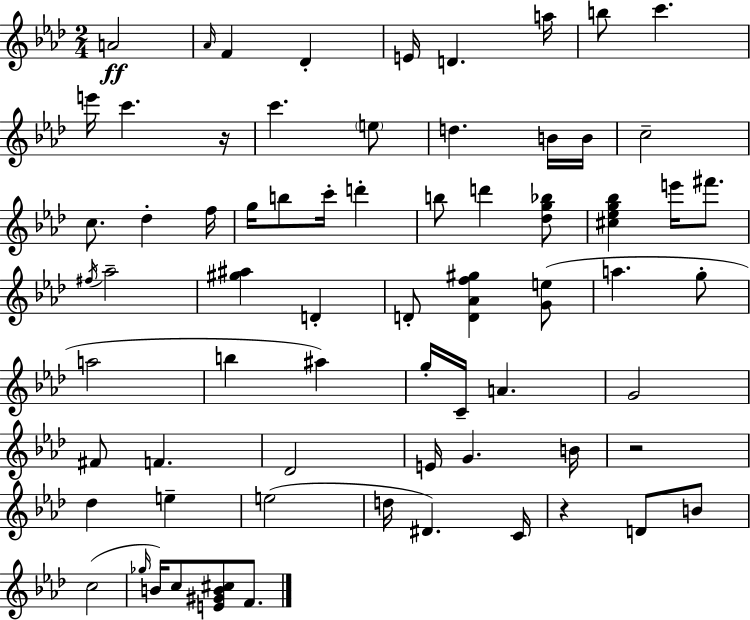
{
  \clef treble
  \numericTimeSignature
  \time 2/4
  \key aes \major
  a'2\ff | \grace { aes'16 } f'4 des'4-. | e'16 d'4. a''16 | b''8 c'''4. | \break e'''16 c'''4. r16 | c'''4. \parenthesize e''8 | d''4. b'16 b'16 | c''2-- | \break c''8. des''4-. f''16 | g''16 b''8 c'''16-. d'''4-. | b''8 d'''4 <des'' g'' bes''>8 | <cis'' ees'' g'' bes''>4 e'''16 fis'''8. | \break \acciaccatura { fis''16 } aes''2-- | <gis'' ais''>4 d'4-. | d'8-. <d' aes' f'' gis''>4 <g' e''>8( | a''4. g''8-. | \break a''2 | b''4 ais''4) | g''16-. c'16-- a'4. | g'2 | \break fis'8 f'4. | des'2 | e'16 g'4. b'16 | r2 | \break des''4 e''4-- | e''2( | d''16 dis'4.) c'16 | r4 d'8 b'8 | \break c''2( | \grace { ges''16 } b'16) c''8 <e' gis' b' cis''>8 f'8. | \bar "|."
}